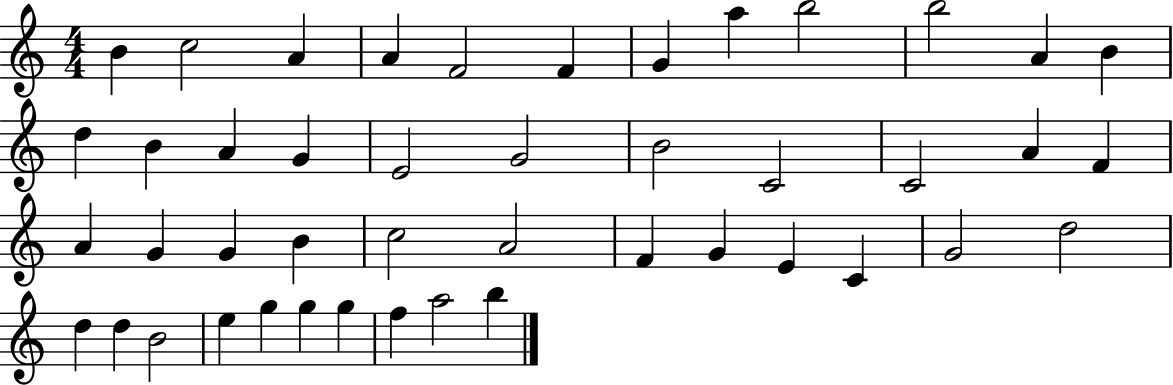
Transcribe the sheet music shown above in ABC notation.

X:1
T:
M:4/4
L:1/8
K:C
B2 c4 A2 | A2 F4 F2 | G2 a2 b4 | b4 A2 B2 |
d2 B2 A2 G2 | E4 G4 | B4 C4 | C4 A2 F2 |
A2 G2 G2 B2 | c4 A4 | F2 G2 E2 C2 | G4 d4 |
d2 d2 B4 | e2 g2 g2 g2 | f2 a4 b2 |]